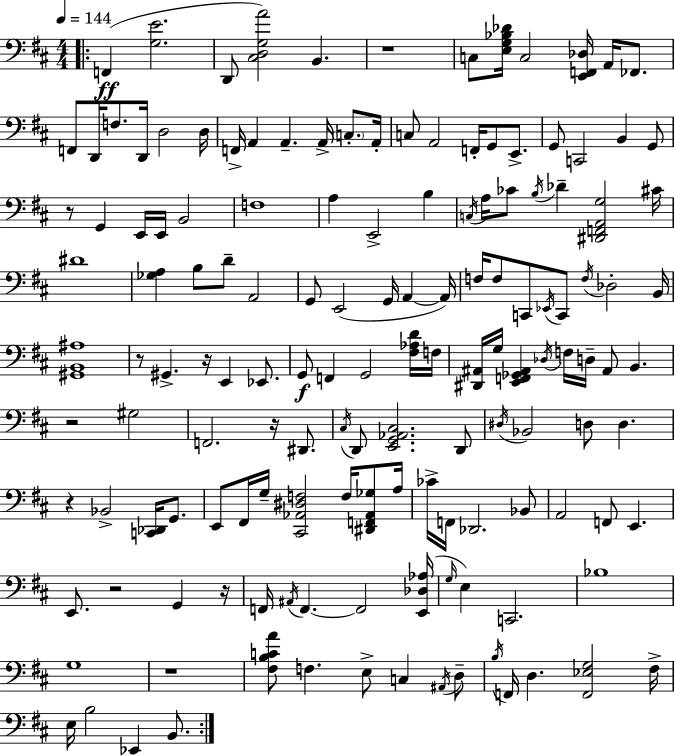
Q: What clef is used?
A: bass